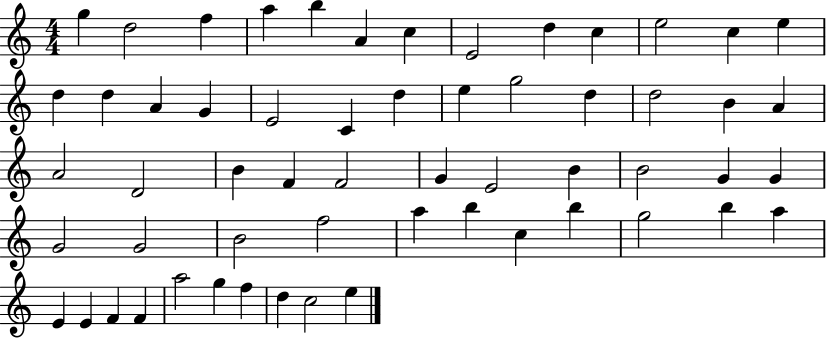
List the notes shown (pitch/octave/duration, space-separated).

G5/q D5/h F5/q A5/q B5/q A4/q C5/q E4/h D5/q C5/q E5/h C5/q E5/q D5/q D5/q A4/q G4/q E4/h C4/q D5/q E5/q G5/h D5/q D5/h B4/q A4/q A4/h D4/h B4/q F4/q F4/h G4/q E4/h B4/q B4/h G4/q G4/q G4/h G4/h B4/h F5/h A5/q B5/q C5/q B5/q G5/h B5/q A5/q E4/q E4/q F4/q F4/q A5/h G5/q F5/q D5/q C5/h E5/q